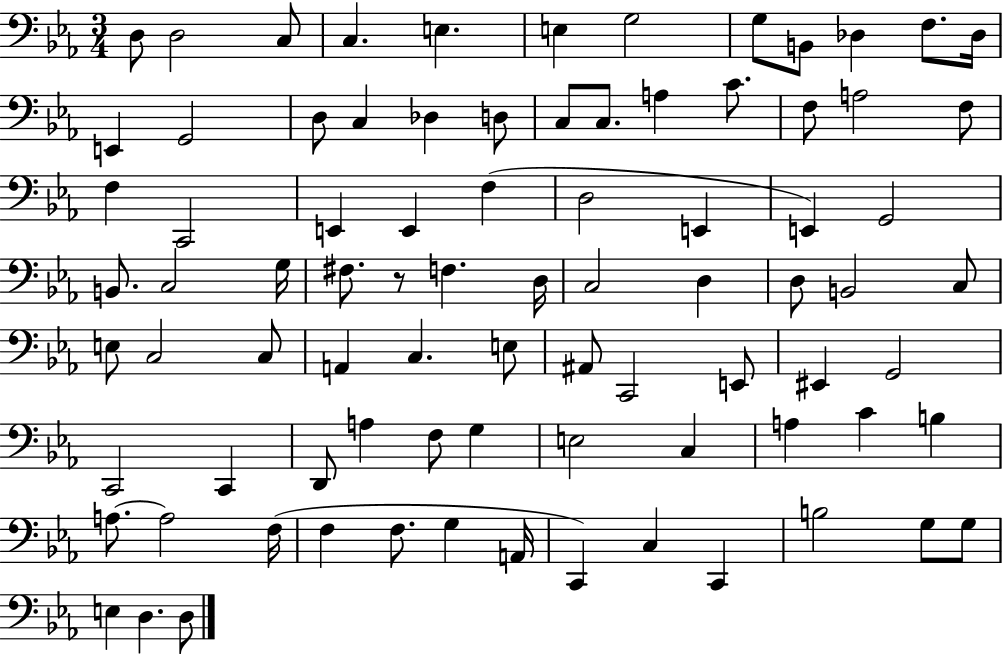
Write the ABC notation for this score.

X:1
T:
M:3/4
L:1/8
K:Eb clef=bass
D, D,4 C, | C,3 =E,3 | =E,2 G,4 | G, =B,, _D,2 F,3/2 _D,/2 |
=E,,2 G,,4 | D, C,2 _D,2 =D, | C, C,3/2 =A,2 C3/2 | F, =A,4 F, |
F,2 C,,4 | =E,,2 =E,,2 (F,2 | D,4 =E,,2 | =E,,2) G,,4 |
=B,,3/2 C,4 G,/2 | ^F,3/2 z =F,3 D,/2 | C,4 D,2 | D, =B,,4 C, |
=E, C,4 C, | =A,,2 C,3 =E, | ^A,, C,,4 =E,, | ^E,,2 G,,4 |
C,,4 C,,2 | D,, =A,2 F, G,2 | =E,4 C,2 | =A,2 C2 =B,2 |
=A,3/2- =A,4 (F,/2 | F,2 F,3/2 G,2 =A,,/2 | C,,2) C,2 C,,2 | =B,4 G, G, |
=E,2 D,3 D, |]